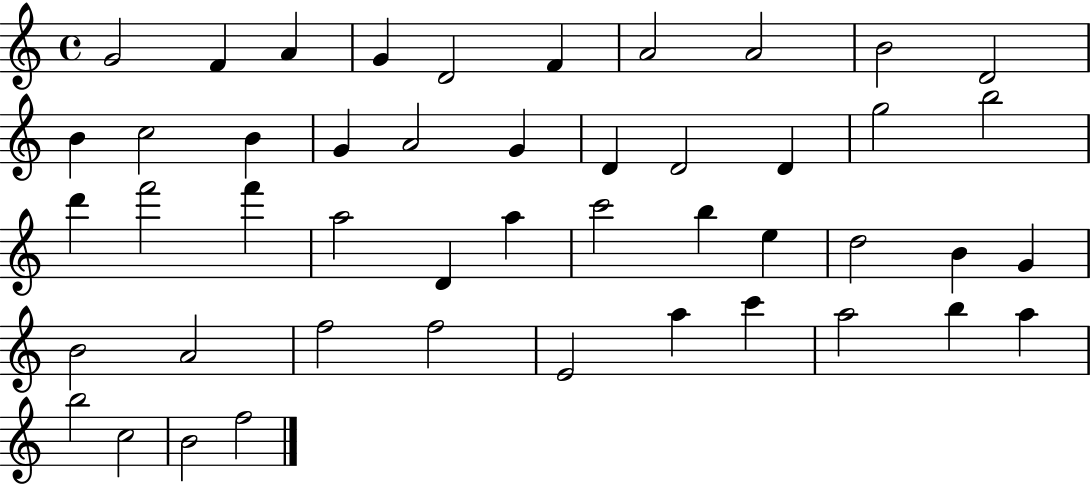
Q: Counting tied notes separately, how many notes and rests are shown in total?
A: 47